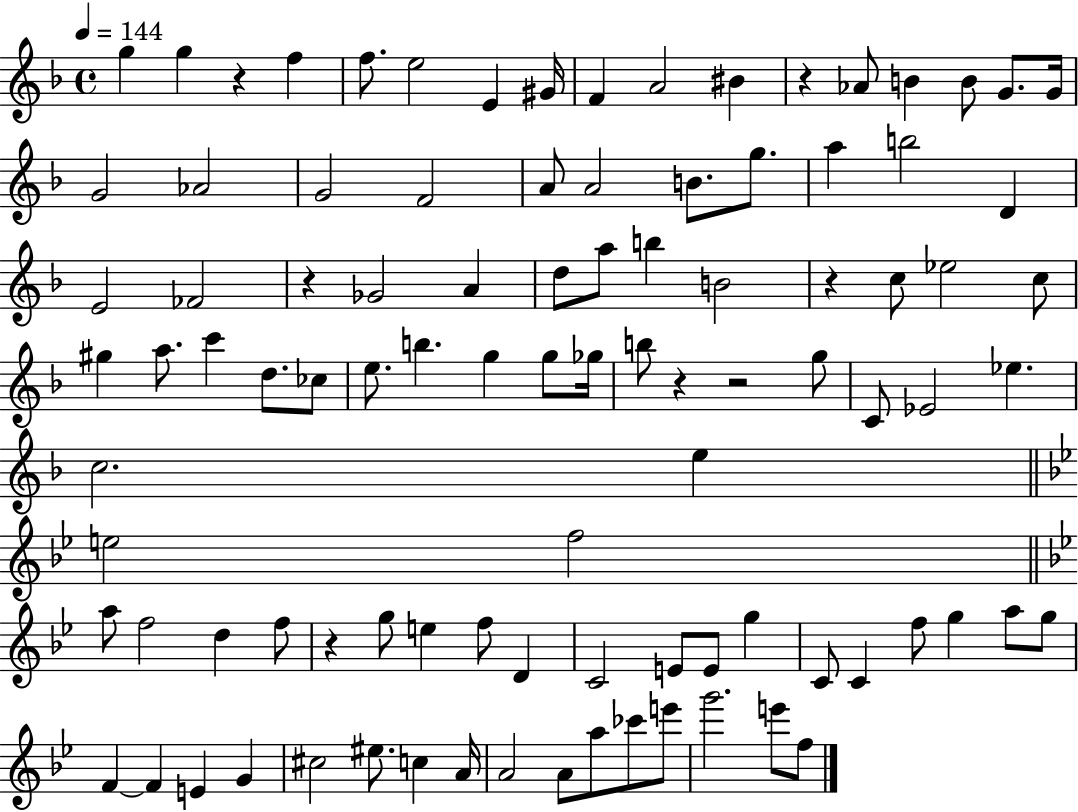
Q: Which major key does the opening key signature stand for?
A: F major